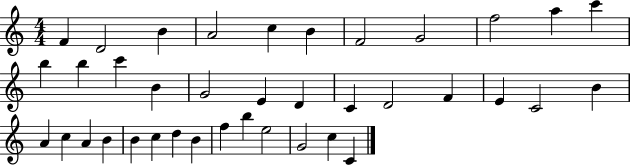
{
  \clef treble
  \numericTimeSignature
  \time 4/4
  \key c \major
  f'4 d'2 b'4 | a'2 c''4 b'4 | f'2 g'2 | f''2 a''4 c'''4 | \break b''4 b''4 c'''4 b'4 | g'2 e'4 d'4 | c'4 d'2 f'4 | e'4 c'2 b'4 | \break a'4 c''4 a'4 b'4 | b'4 c''4 d''4 b'4 | f''4 b''4 e''2 | g'2 c''4 c'4 | \break \bar "|."
}